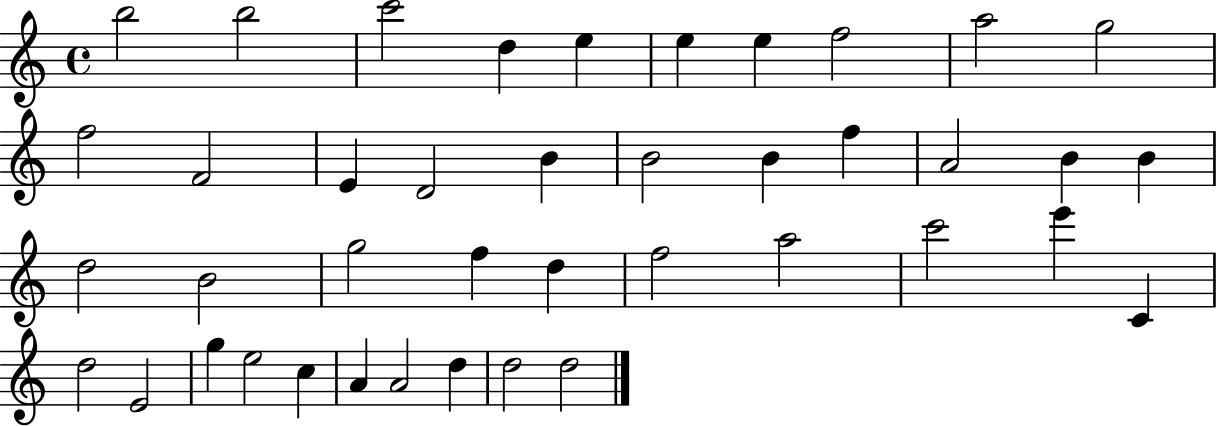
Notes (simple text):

B5/h B5/h C6/h D5/q E5/q E5/q E5/q F5/h A5/h G5/h F5/h F4/h E4/q D4/h B4/q B4/h B4/q F5/q A4/h B4/q B4/q D5/h B4/h G5/h F5/q D5/q F5/h A5/h C6/h E6/q C4/q D5/h E4/h G5/q E5/h C5/q A4/q A4/h D5/q D5/h D5/h